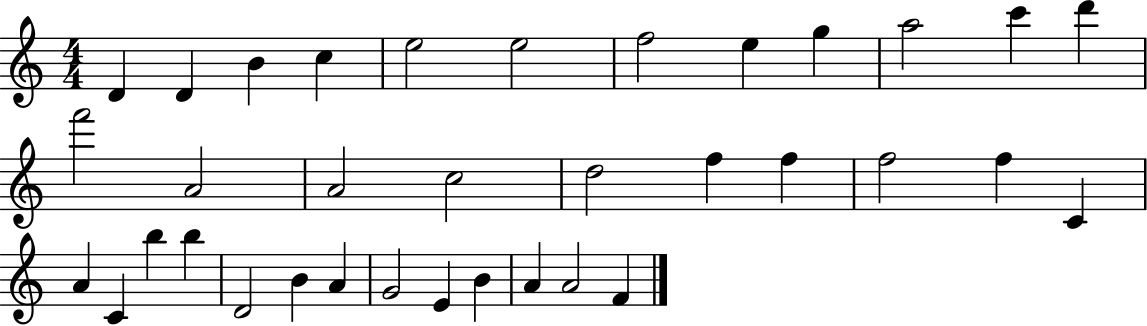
{
  \clef treble
  \numericTimeSignature
  \time 4/4
  \key c \major
  d'4 d'4 b'4 c''4 | e''2 e''2 | f''2 e''4 g''4 | a''2 c'''4 d'''4 | \break f'''2 a'2 | a'2 c''2 | d''2 f''4 f''4 | f''2 f''4 c'4 | \break a'4 c'4 b''4 b''4 | d'2 b'4 a'4 | g'2 e'4 b'4 | a'4 a'2 f'4 | \break \bar "|."
}